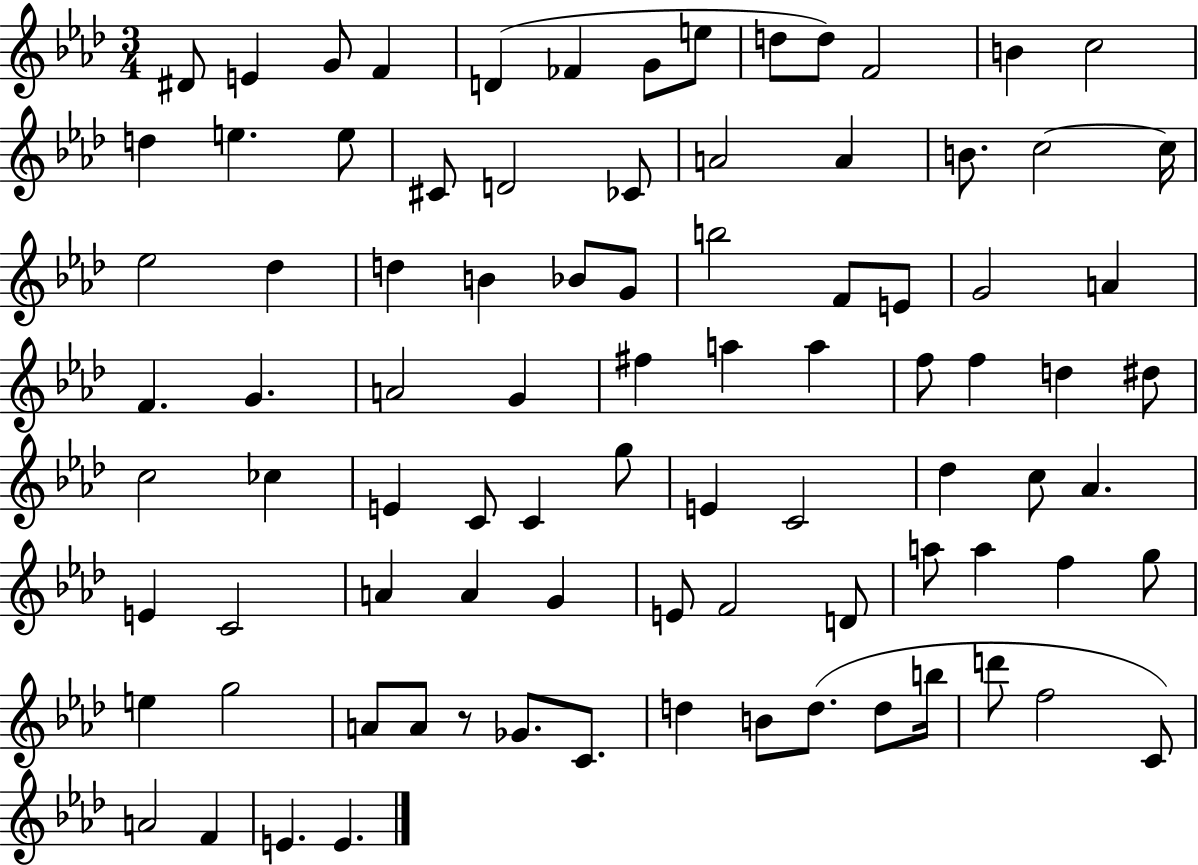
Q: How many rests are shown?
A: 1